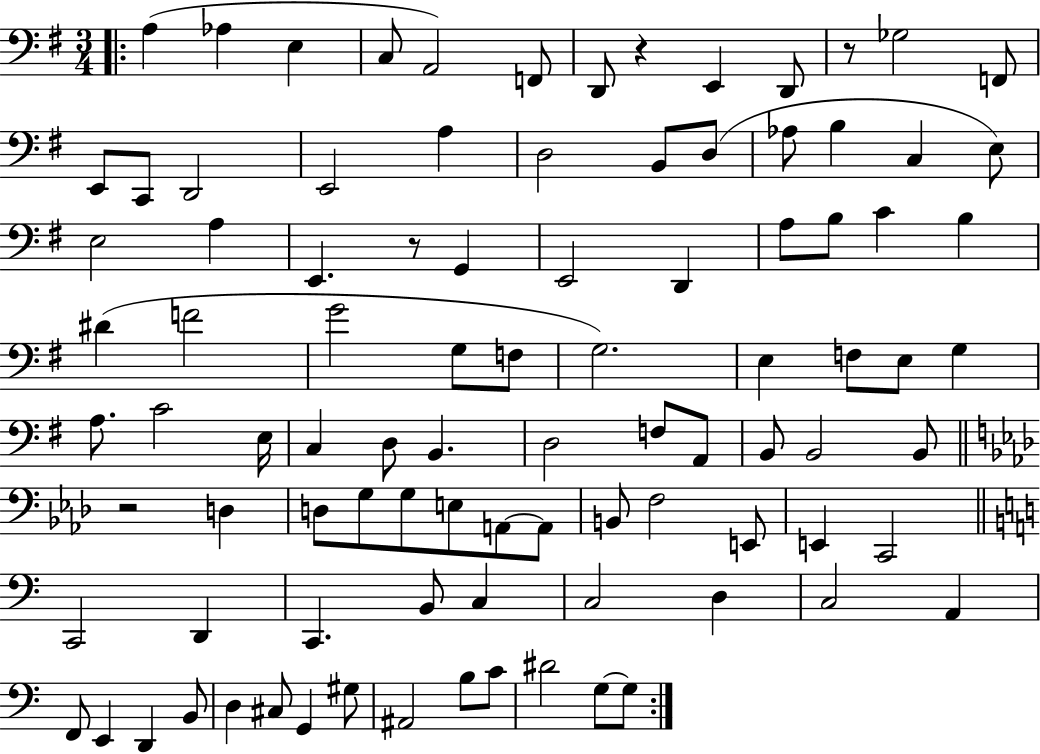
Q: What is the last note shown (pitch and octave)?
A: G3